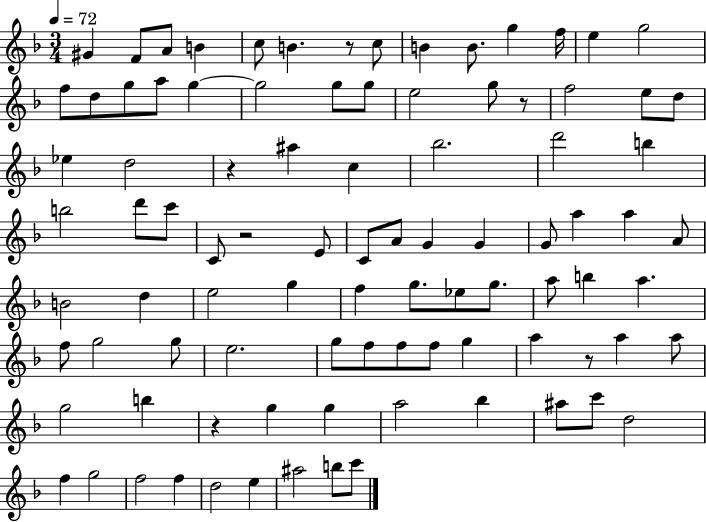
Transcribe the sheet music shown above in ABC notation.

X:1
T:
M:3/4
L:1/8
Q:1/4=72
K:F
^G2 F A =B2 | c =B3 z c | =B2 =B3/2 g2 f/2 | e2 g4 |
f d g a g2- | g4 g g | e4 g z | f4 e d |
_e2 d4 | z2 ^a2 c2 | b6 | d'4 =b2 |
=b4 d' c' | C z4 E | C A G2 G2 | G a2 a2 A |
=B4 d2 | e4 g2 | f2 g3/2 _e g3/2 | a =b2 a3 |
f g4 g | e6 | g f f f g2 | a2 z a2 a |
g4 =b2 | z2 g2 g2 | a4 b2 | ^a c' d4 |
f2 g4 | f4 f2 | d4 e2 | ^a4 =b c' |]